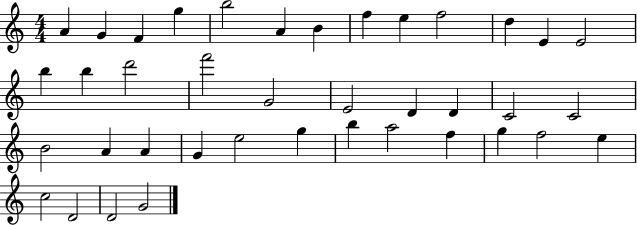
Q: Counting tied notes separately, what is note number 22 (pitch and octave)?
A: C4